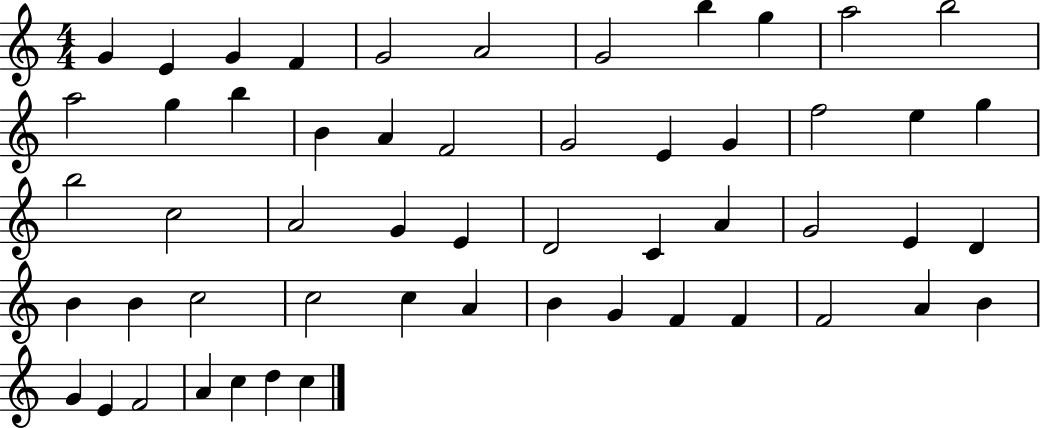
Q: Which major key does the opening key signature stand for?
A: C major